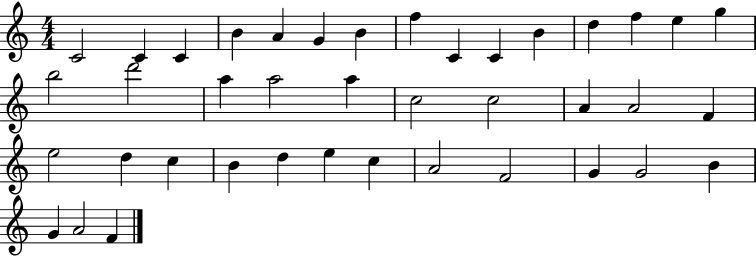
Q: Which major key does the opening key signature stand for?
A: C major